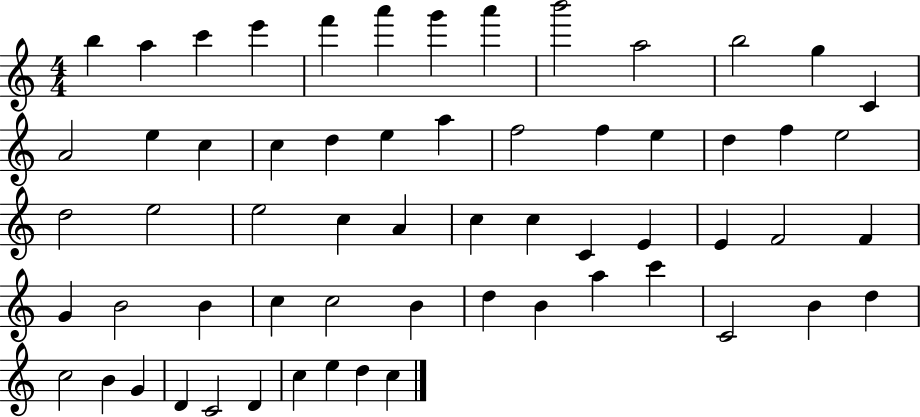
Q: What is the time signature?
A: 4/4